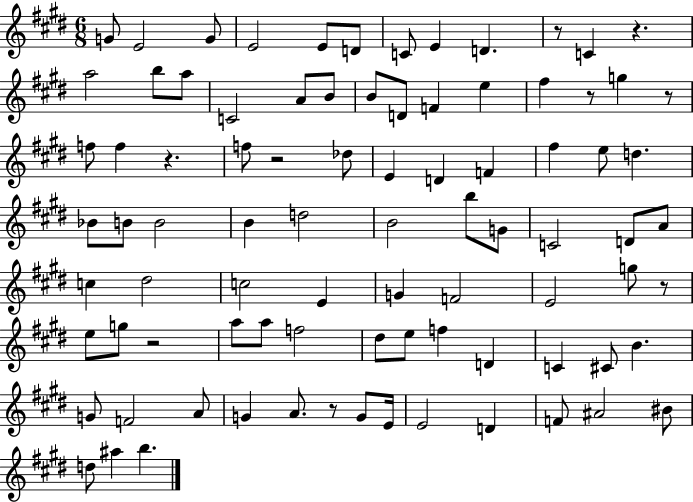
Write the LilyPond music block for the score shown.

{
  \clef treble
  \numericTimeSignature
  \time 6/8
  \key e \major
  g'8 e'2 g'8 | e'2 e'8 d'8 | c'8 e'4 d'4. | r8 c'4 r4. | \break a''2 b''8 a''8 | c'2 a'8 b'8 | b'8 d'8 f'4 e''4 | fis''4 r8 g''4 r8 | \break f''8 f''4 r4. | f''8 r2 des''8 | e'4 d'4 f'4 | fis''4 e''8 d''4. | \break bes'8 b'8 b'2 | b'4 d''2 | b'2 b''8 g'8 | c'2 d'8 a'8 | \break c''4 dis''2 | c''2 e'4 | g'4 f'2 | e'2 g''8 r8 | \break e''8 g''8 r2 | a''8 a''8 f''2 | dis''8 e''8 f''4 d'4 | c'4 cis'8 b'4. | \break g'8 f'2 a'8 | g'4 a'8. r8 g'8 e'16 | e'2 d'4 | f'8 ais'2 bis'8 | \break d''8 ais''4 b''4. | \bar "|."
}